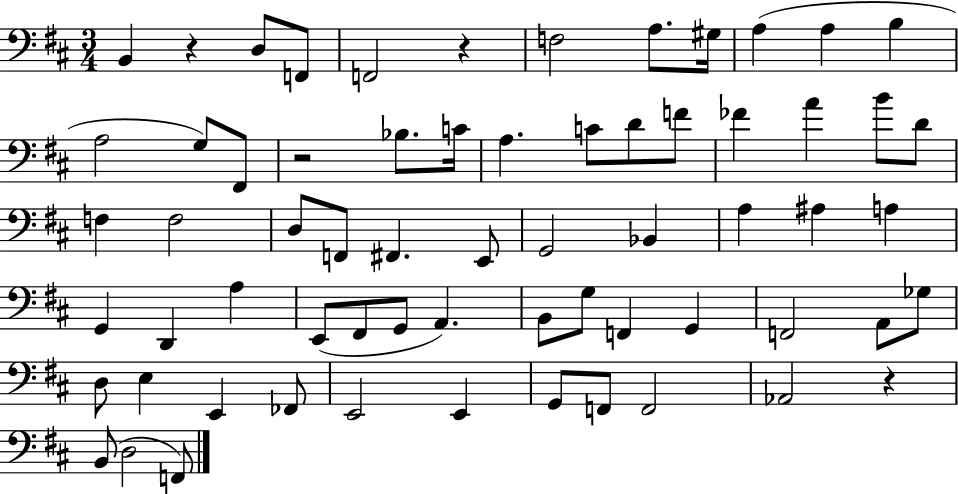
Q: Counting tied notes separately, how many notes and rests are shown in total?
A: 65